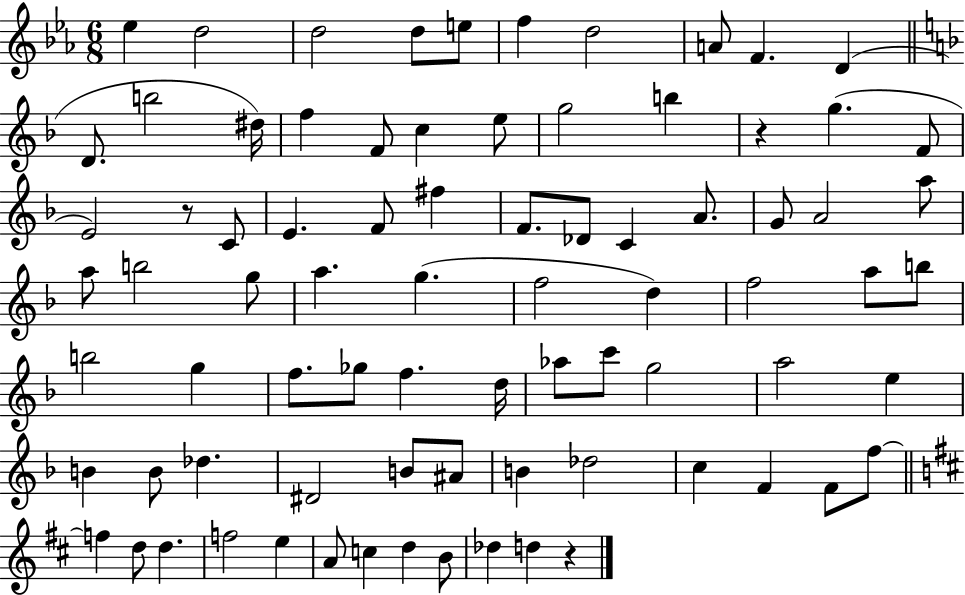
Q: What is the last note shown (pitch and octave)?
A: D5